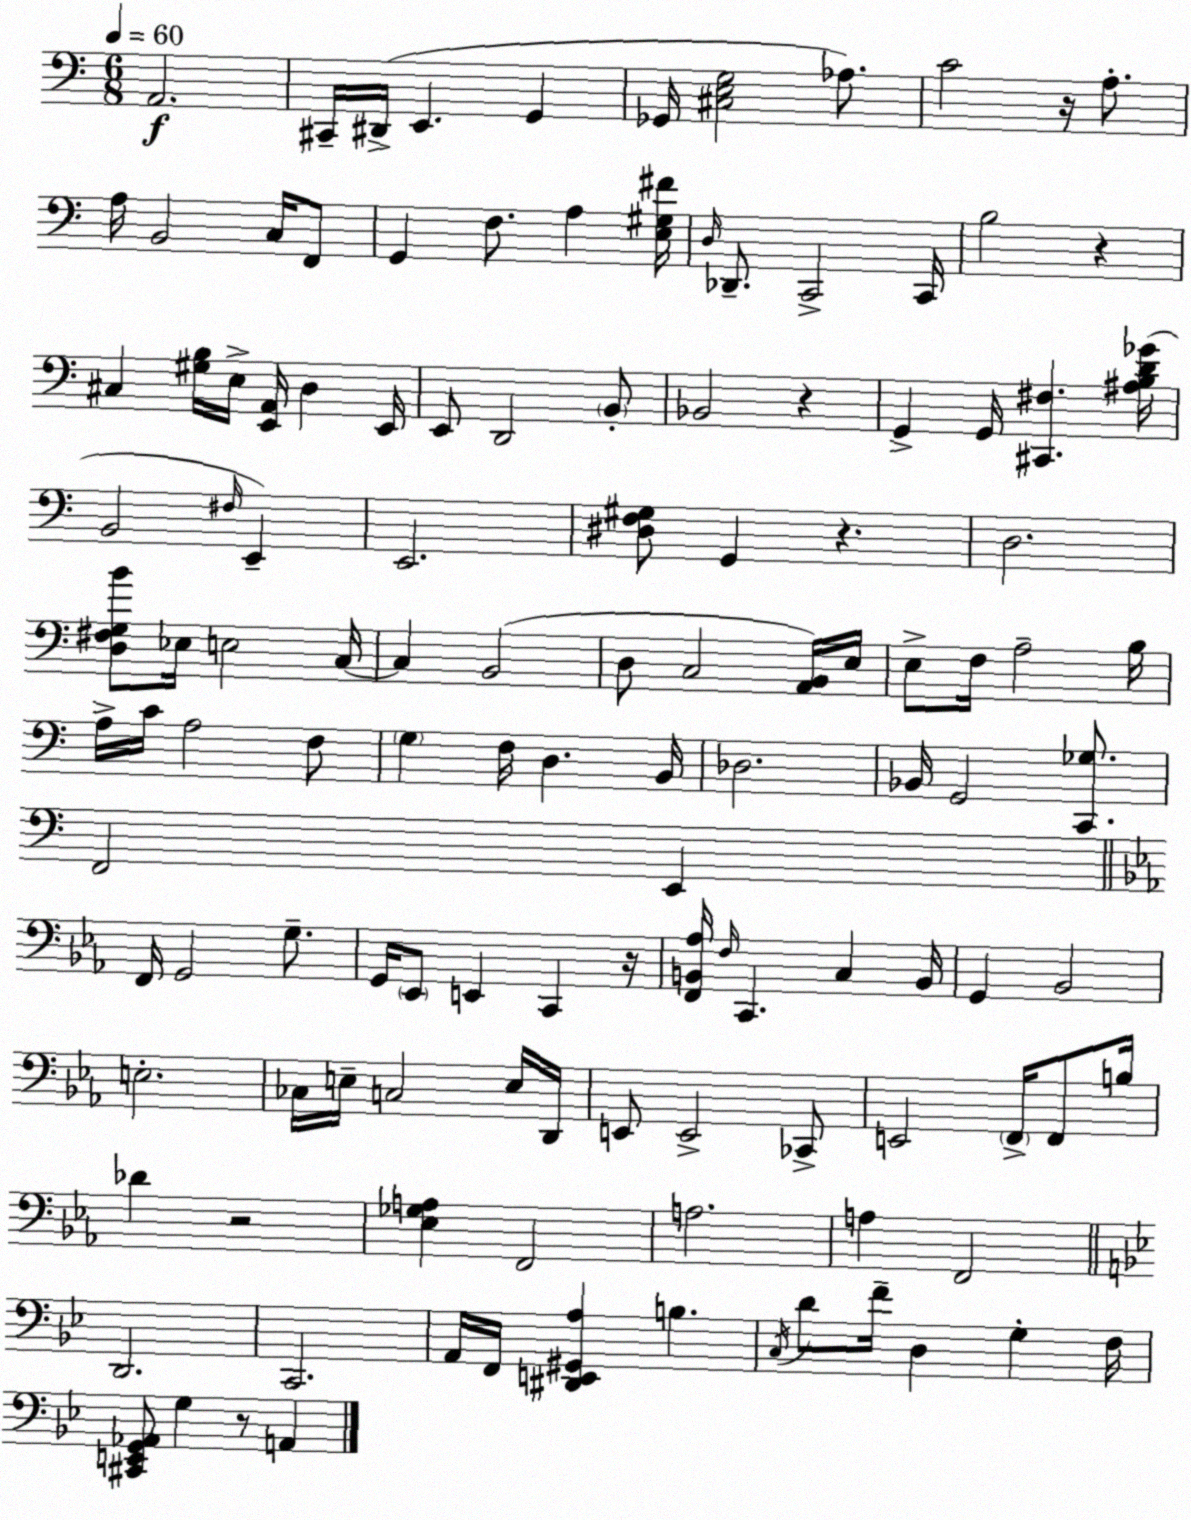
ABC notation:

X:1
T:
M:6/8
L:1/8
Q:1/4=60
K:C clef=bass
!f!A,,6 | !tenuto!^C,,/2 (!accent!^D,,/2 E,,3 G,,2 | _G,,/2 [^C,E,=G,]4 _A,3/2) | C4 z/2 .A,3/2 |
A,/2 B,,4 C,/2 F,, | G,,2 F,3/2 A,2 [E,^G,^F]/2 | {D,/2} !tenuto!_D,,3/2 !accent!C,,4 C,,/2 | B,4 z2 |
^C,2 [^G,B,]/2 !accent!E,/2 [E,,A,,]/2 D,2 E,,/2 | E,, D,,4 .B,, | _B,,4 z2 | !accent!G,,2 G,,/2 [^C,,^F,]3 ([^A,B,D_G]/2 |
B,,4 {^F,/2} !tenuto!E,,2) | E,,6 | [^D,F,^G,] =G,,2 z3 | D,6 |
[D,^F,G,B] _E,/2 =E,4 C,/2- | C,2 (B,,4 | D, C,4 [A,,B,,]/2) E,/2 | !accent!E, F,/2 !tenuto!A,4 B,/2 |
!accent!A,/2 C/2 A,4 F, | G,2 F,/2 D,3 B,,/2 | _D,6 | _B,,/2 G,,4 [C,,_G,]3/2 |
F,,4 E,,2 ||
K:Eb clef=bass
F,,/2 G,,4 !tenuto!G,3/2 | G,,/2 E,, =E,,2 C,,2 z/2 | [F,,=B,,A,]/2 {F,/2} C,,3 C,2 =B,,/2 | G,,2 B,,4 |
.=E,6 | _C,/2 !tenuto!=E,/2 =C,4 =E,/2 D,,/2 | =E,, !accent!=E,,4 !accent!_C,, | =E,,4 !accent!F,,/2 F,, =B,/2 |
_D2 z4 | [E,_G,=A,]2 F,,4 | =A,6 | =A,2 F,,4 ||
K:Bb clef=bass
D,,6 | C,,6 | A,,/2 F,,/2 [^D,,=E,,^G,,A,]2 =B,3 | {/C,/2} D !tenuto!F/2 D,2 .G,2 F,/2 |
[^C,,=E,,G,,_A,,] G,2 z =A,,2 |]